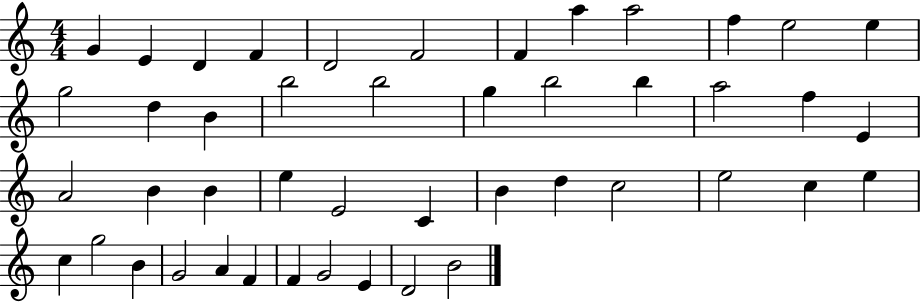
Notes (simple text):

G4/q E4/q D4/q F4/q D4/h F4/h F4/q A5/q A5/h F5/q E5/h E5/q G5/h D5/q B4/q B5/h B5/h G5/q B5/h B5/q A5/h F5/q E4/q A4/h B4/q B4/q E5/q E4/h C4/q B4/q D5/q C5/h E5/h C5/q E5/q C5/q G5/h B4/q G4/h A4/q F4/q F4/q G4/h E4/q D4/h B4/h